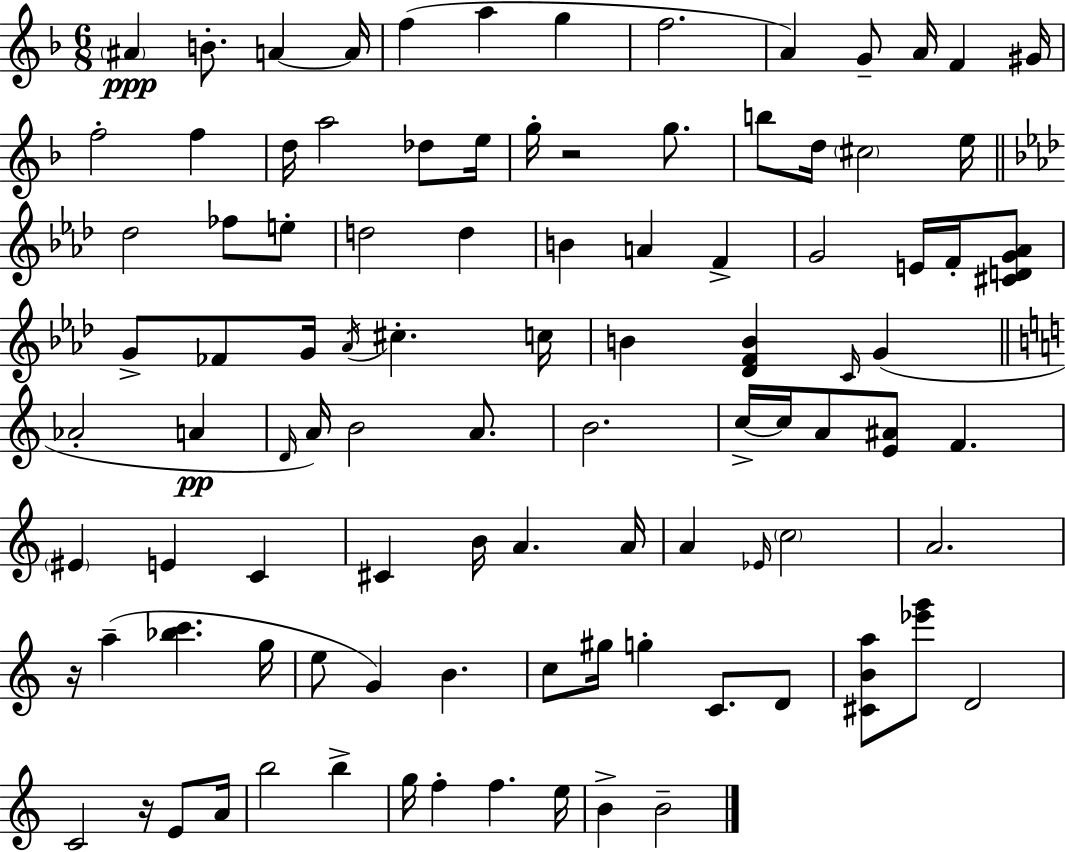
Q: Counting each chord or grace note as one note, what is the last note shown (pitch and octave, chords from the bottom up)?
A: B4